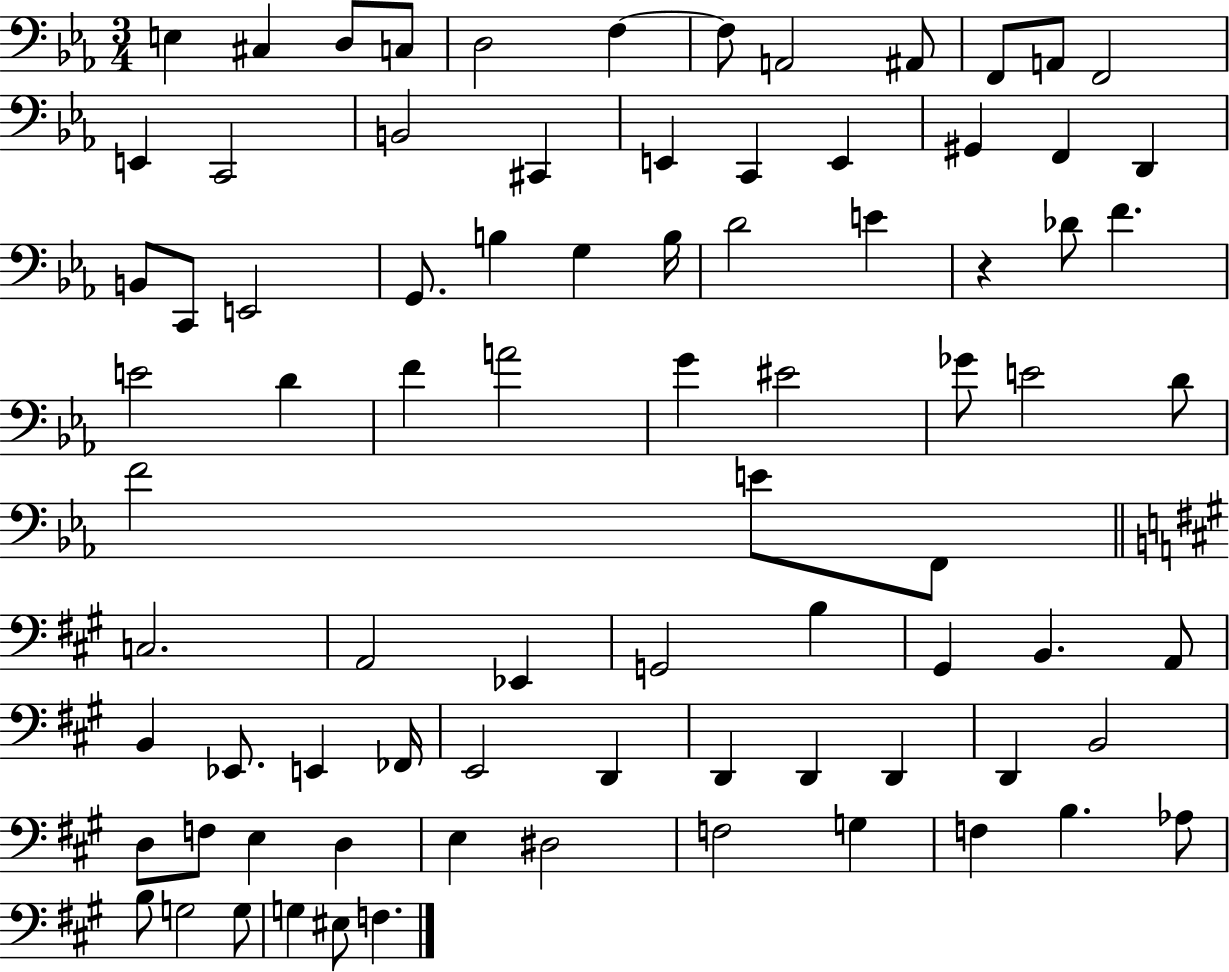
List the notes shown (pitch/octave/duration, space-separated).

E3/q C#3/q D3/e C3/e D3/h F3/q F3/e A2/h A#2/e F2/e A2/e F2/h E2/q C2/h B2/h C#2/q E2/q C2/q E2/q G#2/q F2/q D2/q B2/e C2/e E2/h G2/e. B3/q G3/q B3/s D4/h E4/q R/q Db4/e F4/q. E4/h D4/q F4/q A4/h G4/q E#4/h Gb4/e E4/h D4/e F4/h E4/e F2/e C3/h. A2/h Eb2/q G2/h B3/q G#2/q B2/q. A2/e B2/q Eb2/e. E2/q Fb2/s E2/h D2/q D2/q D2/q D2/q D2/q B2/h D3/e F3/e E3/q D3/q E3/q D#3/h F3/h G3/q F3/q B3/q. Ab3/e B3/e G3/h G3/e G3/q E#3/e F3/q.